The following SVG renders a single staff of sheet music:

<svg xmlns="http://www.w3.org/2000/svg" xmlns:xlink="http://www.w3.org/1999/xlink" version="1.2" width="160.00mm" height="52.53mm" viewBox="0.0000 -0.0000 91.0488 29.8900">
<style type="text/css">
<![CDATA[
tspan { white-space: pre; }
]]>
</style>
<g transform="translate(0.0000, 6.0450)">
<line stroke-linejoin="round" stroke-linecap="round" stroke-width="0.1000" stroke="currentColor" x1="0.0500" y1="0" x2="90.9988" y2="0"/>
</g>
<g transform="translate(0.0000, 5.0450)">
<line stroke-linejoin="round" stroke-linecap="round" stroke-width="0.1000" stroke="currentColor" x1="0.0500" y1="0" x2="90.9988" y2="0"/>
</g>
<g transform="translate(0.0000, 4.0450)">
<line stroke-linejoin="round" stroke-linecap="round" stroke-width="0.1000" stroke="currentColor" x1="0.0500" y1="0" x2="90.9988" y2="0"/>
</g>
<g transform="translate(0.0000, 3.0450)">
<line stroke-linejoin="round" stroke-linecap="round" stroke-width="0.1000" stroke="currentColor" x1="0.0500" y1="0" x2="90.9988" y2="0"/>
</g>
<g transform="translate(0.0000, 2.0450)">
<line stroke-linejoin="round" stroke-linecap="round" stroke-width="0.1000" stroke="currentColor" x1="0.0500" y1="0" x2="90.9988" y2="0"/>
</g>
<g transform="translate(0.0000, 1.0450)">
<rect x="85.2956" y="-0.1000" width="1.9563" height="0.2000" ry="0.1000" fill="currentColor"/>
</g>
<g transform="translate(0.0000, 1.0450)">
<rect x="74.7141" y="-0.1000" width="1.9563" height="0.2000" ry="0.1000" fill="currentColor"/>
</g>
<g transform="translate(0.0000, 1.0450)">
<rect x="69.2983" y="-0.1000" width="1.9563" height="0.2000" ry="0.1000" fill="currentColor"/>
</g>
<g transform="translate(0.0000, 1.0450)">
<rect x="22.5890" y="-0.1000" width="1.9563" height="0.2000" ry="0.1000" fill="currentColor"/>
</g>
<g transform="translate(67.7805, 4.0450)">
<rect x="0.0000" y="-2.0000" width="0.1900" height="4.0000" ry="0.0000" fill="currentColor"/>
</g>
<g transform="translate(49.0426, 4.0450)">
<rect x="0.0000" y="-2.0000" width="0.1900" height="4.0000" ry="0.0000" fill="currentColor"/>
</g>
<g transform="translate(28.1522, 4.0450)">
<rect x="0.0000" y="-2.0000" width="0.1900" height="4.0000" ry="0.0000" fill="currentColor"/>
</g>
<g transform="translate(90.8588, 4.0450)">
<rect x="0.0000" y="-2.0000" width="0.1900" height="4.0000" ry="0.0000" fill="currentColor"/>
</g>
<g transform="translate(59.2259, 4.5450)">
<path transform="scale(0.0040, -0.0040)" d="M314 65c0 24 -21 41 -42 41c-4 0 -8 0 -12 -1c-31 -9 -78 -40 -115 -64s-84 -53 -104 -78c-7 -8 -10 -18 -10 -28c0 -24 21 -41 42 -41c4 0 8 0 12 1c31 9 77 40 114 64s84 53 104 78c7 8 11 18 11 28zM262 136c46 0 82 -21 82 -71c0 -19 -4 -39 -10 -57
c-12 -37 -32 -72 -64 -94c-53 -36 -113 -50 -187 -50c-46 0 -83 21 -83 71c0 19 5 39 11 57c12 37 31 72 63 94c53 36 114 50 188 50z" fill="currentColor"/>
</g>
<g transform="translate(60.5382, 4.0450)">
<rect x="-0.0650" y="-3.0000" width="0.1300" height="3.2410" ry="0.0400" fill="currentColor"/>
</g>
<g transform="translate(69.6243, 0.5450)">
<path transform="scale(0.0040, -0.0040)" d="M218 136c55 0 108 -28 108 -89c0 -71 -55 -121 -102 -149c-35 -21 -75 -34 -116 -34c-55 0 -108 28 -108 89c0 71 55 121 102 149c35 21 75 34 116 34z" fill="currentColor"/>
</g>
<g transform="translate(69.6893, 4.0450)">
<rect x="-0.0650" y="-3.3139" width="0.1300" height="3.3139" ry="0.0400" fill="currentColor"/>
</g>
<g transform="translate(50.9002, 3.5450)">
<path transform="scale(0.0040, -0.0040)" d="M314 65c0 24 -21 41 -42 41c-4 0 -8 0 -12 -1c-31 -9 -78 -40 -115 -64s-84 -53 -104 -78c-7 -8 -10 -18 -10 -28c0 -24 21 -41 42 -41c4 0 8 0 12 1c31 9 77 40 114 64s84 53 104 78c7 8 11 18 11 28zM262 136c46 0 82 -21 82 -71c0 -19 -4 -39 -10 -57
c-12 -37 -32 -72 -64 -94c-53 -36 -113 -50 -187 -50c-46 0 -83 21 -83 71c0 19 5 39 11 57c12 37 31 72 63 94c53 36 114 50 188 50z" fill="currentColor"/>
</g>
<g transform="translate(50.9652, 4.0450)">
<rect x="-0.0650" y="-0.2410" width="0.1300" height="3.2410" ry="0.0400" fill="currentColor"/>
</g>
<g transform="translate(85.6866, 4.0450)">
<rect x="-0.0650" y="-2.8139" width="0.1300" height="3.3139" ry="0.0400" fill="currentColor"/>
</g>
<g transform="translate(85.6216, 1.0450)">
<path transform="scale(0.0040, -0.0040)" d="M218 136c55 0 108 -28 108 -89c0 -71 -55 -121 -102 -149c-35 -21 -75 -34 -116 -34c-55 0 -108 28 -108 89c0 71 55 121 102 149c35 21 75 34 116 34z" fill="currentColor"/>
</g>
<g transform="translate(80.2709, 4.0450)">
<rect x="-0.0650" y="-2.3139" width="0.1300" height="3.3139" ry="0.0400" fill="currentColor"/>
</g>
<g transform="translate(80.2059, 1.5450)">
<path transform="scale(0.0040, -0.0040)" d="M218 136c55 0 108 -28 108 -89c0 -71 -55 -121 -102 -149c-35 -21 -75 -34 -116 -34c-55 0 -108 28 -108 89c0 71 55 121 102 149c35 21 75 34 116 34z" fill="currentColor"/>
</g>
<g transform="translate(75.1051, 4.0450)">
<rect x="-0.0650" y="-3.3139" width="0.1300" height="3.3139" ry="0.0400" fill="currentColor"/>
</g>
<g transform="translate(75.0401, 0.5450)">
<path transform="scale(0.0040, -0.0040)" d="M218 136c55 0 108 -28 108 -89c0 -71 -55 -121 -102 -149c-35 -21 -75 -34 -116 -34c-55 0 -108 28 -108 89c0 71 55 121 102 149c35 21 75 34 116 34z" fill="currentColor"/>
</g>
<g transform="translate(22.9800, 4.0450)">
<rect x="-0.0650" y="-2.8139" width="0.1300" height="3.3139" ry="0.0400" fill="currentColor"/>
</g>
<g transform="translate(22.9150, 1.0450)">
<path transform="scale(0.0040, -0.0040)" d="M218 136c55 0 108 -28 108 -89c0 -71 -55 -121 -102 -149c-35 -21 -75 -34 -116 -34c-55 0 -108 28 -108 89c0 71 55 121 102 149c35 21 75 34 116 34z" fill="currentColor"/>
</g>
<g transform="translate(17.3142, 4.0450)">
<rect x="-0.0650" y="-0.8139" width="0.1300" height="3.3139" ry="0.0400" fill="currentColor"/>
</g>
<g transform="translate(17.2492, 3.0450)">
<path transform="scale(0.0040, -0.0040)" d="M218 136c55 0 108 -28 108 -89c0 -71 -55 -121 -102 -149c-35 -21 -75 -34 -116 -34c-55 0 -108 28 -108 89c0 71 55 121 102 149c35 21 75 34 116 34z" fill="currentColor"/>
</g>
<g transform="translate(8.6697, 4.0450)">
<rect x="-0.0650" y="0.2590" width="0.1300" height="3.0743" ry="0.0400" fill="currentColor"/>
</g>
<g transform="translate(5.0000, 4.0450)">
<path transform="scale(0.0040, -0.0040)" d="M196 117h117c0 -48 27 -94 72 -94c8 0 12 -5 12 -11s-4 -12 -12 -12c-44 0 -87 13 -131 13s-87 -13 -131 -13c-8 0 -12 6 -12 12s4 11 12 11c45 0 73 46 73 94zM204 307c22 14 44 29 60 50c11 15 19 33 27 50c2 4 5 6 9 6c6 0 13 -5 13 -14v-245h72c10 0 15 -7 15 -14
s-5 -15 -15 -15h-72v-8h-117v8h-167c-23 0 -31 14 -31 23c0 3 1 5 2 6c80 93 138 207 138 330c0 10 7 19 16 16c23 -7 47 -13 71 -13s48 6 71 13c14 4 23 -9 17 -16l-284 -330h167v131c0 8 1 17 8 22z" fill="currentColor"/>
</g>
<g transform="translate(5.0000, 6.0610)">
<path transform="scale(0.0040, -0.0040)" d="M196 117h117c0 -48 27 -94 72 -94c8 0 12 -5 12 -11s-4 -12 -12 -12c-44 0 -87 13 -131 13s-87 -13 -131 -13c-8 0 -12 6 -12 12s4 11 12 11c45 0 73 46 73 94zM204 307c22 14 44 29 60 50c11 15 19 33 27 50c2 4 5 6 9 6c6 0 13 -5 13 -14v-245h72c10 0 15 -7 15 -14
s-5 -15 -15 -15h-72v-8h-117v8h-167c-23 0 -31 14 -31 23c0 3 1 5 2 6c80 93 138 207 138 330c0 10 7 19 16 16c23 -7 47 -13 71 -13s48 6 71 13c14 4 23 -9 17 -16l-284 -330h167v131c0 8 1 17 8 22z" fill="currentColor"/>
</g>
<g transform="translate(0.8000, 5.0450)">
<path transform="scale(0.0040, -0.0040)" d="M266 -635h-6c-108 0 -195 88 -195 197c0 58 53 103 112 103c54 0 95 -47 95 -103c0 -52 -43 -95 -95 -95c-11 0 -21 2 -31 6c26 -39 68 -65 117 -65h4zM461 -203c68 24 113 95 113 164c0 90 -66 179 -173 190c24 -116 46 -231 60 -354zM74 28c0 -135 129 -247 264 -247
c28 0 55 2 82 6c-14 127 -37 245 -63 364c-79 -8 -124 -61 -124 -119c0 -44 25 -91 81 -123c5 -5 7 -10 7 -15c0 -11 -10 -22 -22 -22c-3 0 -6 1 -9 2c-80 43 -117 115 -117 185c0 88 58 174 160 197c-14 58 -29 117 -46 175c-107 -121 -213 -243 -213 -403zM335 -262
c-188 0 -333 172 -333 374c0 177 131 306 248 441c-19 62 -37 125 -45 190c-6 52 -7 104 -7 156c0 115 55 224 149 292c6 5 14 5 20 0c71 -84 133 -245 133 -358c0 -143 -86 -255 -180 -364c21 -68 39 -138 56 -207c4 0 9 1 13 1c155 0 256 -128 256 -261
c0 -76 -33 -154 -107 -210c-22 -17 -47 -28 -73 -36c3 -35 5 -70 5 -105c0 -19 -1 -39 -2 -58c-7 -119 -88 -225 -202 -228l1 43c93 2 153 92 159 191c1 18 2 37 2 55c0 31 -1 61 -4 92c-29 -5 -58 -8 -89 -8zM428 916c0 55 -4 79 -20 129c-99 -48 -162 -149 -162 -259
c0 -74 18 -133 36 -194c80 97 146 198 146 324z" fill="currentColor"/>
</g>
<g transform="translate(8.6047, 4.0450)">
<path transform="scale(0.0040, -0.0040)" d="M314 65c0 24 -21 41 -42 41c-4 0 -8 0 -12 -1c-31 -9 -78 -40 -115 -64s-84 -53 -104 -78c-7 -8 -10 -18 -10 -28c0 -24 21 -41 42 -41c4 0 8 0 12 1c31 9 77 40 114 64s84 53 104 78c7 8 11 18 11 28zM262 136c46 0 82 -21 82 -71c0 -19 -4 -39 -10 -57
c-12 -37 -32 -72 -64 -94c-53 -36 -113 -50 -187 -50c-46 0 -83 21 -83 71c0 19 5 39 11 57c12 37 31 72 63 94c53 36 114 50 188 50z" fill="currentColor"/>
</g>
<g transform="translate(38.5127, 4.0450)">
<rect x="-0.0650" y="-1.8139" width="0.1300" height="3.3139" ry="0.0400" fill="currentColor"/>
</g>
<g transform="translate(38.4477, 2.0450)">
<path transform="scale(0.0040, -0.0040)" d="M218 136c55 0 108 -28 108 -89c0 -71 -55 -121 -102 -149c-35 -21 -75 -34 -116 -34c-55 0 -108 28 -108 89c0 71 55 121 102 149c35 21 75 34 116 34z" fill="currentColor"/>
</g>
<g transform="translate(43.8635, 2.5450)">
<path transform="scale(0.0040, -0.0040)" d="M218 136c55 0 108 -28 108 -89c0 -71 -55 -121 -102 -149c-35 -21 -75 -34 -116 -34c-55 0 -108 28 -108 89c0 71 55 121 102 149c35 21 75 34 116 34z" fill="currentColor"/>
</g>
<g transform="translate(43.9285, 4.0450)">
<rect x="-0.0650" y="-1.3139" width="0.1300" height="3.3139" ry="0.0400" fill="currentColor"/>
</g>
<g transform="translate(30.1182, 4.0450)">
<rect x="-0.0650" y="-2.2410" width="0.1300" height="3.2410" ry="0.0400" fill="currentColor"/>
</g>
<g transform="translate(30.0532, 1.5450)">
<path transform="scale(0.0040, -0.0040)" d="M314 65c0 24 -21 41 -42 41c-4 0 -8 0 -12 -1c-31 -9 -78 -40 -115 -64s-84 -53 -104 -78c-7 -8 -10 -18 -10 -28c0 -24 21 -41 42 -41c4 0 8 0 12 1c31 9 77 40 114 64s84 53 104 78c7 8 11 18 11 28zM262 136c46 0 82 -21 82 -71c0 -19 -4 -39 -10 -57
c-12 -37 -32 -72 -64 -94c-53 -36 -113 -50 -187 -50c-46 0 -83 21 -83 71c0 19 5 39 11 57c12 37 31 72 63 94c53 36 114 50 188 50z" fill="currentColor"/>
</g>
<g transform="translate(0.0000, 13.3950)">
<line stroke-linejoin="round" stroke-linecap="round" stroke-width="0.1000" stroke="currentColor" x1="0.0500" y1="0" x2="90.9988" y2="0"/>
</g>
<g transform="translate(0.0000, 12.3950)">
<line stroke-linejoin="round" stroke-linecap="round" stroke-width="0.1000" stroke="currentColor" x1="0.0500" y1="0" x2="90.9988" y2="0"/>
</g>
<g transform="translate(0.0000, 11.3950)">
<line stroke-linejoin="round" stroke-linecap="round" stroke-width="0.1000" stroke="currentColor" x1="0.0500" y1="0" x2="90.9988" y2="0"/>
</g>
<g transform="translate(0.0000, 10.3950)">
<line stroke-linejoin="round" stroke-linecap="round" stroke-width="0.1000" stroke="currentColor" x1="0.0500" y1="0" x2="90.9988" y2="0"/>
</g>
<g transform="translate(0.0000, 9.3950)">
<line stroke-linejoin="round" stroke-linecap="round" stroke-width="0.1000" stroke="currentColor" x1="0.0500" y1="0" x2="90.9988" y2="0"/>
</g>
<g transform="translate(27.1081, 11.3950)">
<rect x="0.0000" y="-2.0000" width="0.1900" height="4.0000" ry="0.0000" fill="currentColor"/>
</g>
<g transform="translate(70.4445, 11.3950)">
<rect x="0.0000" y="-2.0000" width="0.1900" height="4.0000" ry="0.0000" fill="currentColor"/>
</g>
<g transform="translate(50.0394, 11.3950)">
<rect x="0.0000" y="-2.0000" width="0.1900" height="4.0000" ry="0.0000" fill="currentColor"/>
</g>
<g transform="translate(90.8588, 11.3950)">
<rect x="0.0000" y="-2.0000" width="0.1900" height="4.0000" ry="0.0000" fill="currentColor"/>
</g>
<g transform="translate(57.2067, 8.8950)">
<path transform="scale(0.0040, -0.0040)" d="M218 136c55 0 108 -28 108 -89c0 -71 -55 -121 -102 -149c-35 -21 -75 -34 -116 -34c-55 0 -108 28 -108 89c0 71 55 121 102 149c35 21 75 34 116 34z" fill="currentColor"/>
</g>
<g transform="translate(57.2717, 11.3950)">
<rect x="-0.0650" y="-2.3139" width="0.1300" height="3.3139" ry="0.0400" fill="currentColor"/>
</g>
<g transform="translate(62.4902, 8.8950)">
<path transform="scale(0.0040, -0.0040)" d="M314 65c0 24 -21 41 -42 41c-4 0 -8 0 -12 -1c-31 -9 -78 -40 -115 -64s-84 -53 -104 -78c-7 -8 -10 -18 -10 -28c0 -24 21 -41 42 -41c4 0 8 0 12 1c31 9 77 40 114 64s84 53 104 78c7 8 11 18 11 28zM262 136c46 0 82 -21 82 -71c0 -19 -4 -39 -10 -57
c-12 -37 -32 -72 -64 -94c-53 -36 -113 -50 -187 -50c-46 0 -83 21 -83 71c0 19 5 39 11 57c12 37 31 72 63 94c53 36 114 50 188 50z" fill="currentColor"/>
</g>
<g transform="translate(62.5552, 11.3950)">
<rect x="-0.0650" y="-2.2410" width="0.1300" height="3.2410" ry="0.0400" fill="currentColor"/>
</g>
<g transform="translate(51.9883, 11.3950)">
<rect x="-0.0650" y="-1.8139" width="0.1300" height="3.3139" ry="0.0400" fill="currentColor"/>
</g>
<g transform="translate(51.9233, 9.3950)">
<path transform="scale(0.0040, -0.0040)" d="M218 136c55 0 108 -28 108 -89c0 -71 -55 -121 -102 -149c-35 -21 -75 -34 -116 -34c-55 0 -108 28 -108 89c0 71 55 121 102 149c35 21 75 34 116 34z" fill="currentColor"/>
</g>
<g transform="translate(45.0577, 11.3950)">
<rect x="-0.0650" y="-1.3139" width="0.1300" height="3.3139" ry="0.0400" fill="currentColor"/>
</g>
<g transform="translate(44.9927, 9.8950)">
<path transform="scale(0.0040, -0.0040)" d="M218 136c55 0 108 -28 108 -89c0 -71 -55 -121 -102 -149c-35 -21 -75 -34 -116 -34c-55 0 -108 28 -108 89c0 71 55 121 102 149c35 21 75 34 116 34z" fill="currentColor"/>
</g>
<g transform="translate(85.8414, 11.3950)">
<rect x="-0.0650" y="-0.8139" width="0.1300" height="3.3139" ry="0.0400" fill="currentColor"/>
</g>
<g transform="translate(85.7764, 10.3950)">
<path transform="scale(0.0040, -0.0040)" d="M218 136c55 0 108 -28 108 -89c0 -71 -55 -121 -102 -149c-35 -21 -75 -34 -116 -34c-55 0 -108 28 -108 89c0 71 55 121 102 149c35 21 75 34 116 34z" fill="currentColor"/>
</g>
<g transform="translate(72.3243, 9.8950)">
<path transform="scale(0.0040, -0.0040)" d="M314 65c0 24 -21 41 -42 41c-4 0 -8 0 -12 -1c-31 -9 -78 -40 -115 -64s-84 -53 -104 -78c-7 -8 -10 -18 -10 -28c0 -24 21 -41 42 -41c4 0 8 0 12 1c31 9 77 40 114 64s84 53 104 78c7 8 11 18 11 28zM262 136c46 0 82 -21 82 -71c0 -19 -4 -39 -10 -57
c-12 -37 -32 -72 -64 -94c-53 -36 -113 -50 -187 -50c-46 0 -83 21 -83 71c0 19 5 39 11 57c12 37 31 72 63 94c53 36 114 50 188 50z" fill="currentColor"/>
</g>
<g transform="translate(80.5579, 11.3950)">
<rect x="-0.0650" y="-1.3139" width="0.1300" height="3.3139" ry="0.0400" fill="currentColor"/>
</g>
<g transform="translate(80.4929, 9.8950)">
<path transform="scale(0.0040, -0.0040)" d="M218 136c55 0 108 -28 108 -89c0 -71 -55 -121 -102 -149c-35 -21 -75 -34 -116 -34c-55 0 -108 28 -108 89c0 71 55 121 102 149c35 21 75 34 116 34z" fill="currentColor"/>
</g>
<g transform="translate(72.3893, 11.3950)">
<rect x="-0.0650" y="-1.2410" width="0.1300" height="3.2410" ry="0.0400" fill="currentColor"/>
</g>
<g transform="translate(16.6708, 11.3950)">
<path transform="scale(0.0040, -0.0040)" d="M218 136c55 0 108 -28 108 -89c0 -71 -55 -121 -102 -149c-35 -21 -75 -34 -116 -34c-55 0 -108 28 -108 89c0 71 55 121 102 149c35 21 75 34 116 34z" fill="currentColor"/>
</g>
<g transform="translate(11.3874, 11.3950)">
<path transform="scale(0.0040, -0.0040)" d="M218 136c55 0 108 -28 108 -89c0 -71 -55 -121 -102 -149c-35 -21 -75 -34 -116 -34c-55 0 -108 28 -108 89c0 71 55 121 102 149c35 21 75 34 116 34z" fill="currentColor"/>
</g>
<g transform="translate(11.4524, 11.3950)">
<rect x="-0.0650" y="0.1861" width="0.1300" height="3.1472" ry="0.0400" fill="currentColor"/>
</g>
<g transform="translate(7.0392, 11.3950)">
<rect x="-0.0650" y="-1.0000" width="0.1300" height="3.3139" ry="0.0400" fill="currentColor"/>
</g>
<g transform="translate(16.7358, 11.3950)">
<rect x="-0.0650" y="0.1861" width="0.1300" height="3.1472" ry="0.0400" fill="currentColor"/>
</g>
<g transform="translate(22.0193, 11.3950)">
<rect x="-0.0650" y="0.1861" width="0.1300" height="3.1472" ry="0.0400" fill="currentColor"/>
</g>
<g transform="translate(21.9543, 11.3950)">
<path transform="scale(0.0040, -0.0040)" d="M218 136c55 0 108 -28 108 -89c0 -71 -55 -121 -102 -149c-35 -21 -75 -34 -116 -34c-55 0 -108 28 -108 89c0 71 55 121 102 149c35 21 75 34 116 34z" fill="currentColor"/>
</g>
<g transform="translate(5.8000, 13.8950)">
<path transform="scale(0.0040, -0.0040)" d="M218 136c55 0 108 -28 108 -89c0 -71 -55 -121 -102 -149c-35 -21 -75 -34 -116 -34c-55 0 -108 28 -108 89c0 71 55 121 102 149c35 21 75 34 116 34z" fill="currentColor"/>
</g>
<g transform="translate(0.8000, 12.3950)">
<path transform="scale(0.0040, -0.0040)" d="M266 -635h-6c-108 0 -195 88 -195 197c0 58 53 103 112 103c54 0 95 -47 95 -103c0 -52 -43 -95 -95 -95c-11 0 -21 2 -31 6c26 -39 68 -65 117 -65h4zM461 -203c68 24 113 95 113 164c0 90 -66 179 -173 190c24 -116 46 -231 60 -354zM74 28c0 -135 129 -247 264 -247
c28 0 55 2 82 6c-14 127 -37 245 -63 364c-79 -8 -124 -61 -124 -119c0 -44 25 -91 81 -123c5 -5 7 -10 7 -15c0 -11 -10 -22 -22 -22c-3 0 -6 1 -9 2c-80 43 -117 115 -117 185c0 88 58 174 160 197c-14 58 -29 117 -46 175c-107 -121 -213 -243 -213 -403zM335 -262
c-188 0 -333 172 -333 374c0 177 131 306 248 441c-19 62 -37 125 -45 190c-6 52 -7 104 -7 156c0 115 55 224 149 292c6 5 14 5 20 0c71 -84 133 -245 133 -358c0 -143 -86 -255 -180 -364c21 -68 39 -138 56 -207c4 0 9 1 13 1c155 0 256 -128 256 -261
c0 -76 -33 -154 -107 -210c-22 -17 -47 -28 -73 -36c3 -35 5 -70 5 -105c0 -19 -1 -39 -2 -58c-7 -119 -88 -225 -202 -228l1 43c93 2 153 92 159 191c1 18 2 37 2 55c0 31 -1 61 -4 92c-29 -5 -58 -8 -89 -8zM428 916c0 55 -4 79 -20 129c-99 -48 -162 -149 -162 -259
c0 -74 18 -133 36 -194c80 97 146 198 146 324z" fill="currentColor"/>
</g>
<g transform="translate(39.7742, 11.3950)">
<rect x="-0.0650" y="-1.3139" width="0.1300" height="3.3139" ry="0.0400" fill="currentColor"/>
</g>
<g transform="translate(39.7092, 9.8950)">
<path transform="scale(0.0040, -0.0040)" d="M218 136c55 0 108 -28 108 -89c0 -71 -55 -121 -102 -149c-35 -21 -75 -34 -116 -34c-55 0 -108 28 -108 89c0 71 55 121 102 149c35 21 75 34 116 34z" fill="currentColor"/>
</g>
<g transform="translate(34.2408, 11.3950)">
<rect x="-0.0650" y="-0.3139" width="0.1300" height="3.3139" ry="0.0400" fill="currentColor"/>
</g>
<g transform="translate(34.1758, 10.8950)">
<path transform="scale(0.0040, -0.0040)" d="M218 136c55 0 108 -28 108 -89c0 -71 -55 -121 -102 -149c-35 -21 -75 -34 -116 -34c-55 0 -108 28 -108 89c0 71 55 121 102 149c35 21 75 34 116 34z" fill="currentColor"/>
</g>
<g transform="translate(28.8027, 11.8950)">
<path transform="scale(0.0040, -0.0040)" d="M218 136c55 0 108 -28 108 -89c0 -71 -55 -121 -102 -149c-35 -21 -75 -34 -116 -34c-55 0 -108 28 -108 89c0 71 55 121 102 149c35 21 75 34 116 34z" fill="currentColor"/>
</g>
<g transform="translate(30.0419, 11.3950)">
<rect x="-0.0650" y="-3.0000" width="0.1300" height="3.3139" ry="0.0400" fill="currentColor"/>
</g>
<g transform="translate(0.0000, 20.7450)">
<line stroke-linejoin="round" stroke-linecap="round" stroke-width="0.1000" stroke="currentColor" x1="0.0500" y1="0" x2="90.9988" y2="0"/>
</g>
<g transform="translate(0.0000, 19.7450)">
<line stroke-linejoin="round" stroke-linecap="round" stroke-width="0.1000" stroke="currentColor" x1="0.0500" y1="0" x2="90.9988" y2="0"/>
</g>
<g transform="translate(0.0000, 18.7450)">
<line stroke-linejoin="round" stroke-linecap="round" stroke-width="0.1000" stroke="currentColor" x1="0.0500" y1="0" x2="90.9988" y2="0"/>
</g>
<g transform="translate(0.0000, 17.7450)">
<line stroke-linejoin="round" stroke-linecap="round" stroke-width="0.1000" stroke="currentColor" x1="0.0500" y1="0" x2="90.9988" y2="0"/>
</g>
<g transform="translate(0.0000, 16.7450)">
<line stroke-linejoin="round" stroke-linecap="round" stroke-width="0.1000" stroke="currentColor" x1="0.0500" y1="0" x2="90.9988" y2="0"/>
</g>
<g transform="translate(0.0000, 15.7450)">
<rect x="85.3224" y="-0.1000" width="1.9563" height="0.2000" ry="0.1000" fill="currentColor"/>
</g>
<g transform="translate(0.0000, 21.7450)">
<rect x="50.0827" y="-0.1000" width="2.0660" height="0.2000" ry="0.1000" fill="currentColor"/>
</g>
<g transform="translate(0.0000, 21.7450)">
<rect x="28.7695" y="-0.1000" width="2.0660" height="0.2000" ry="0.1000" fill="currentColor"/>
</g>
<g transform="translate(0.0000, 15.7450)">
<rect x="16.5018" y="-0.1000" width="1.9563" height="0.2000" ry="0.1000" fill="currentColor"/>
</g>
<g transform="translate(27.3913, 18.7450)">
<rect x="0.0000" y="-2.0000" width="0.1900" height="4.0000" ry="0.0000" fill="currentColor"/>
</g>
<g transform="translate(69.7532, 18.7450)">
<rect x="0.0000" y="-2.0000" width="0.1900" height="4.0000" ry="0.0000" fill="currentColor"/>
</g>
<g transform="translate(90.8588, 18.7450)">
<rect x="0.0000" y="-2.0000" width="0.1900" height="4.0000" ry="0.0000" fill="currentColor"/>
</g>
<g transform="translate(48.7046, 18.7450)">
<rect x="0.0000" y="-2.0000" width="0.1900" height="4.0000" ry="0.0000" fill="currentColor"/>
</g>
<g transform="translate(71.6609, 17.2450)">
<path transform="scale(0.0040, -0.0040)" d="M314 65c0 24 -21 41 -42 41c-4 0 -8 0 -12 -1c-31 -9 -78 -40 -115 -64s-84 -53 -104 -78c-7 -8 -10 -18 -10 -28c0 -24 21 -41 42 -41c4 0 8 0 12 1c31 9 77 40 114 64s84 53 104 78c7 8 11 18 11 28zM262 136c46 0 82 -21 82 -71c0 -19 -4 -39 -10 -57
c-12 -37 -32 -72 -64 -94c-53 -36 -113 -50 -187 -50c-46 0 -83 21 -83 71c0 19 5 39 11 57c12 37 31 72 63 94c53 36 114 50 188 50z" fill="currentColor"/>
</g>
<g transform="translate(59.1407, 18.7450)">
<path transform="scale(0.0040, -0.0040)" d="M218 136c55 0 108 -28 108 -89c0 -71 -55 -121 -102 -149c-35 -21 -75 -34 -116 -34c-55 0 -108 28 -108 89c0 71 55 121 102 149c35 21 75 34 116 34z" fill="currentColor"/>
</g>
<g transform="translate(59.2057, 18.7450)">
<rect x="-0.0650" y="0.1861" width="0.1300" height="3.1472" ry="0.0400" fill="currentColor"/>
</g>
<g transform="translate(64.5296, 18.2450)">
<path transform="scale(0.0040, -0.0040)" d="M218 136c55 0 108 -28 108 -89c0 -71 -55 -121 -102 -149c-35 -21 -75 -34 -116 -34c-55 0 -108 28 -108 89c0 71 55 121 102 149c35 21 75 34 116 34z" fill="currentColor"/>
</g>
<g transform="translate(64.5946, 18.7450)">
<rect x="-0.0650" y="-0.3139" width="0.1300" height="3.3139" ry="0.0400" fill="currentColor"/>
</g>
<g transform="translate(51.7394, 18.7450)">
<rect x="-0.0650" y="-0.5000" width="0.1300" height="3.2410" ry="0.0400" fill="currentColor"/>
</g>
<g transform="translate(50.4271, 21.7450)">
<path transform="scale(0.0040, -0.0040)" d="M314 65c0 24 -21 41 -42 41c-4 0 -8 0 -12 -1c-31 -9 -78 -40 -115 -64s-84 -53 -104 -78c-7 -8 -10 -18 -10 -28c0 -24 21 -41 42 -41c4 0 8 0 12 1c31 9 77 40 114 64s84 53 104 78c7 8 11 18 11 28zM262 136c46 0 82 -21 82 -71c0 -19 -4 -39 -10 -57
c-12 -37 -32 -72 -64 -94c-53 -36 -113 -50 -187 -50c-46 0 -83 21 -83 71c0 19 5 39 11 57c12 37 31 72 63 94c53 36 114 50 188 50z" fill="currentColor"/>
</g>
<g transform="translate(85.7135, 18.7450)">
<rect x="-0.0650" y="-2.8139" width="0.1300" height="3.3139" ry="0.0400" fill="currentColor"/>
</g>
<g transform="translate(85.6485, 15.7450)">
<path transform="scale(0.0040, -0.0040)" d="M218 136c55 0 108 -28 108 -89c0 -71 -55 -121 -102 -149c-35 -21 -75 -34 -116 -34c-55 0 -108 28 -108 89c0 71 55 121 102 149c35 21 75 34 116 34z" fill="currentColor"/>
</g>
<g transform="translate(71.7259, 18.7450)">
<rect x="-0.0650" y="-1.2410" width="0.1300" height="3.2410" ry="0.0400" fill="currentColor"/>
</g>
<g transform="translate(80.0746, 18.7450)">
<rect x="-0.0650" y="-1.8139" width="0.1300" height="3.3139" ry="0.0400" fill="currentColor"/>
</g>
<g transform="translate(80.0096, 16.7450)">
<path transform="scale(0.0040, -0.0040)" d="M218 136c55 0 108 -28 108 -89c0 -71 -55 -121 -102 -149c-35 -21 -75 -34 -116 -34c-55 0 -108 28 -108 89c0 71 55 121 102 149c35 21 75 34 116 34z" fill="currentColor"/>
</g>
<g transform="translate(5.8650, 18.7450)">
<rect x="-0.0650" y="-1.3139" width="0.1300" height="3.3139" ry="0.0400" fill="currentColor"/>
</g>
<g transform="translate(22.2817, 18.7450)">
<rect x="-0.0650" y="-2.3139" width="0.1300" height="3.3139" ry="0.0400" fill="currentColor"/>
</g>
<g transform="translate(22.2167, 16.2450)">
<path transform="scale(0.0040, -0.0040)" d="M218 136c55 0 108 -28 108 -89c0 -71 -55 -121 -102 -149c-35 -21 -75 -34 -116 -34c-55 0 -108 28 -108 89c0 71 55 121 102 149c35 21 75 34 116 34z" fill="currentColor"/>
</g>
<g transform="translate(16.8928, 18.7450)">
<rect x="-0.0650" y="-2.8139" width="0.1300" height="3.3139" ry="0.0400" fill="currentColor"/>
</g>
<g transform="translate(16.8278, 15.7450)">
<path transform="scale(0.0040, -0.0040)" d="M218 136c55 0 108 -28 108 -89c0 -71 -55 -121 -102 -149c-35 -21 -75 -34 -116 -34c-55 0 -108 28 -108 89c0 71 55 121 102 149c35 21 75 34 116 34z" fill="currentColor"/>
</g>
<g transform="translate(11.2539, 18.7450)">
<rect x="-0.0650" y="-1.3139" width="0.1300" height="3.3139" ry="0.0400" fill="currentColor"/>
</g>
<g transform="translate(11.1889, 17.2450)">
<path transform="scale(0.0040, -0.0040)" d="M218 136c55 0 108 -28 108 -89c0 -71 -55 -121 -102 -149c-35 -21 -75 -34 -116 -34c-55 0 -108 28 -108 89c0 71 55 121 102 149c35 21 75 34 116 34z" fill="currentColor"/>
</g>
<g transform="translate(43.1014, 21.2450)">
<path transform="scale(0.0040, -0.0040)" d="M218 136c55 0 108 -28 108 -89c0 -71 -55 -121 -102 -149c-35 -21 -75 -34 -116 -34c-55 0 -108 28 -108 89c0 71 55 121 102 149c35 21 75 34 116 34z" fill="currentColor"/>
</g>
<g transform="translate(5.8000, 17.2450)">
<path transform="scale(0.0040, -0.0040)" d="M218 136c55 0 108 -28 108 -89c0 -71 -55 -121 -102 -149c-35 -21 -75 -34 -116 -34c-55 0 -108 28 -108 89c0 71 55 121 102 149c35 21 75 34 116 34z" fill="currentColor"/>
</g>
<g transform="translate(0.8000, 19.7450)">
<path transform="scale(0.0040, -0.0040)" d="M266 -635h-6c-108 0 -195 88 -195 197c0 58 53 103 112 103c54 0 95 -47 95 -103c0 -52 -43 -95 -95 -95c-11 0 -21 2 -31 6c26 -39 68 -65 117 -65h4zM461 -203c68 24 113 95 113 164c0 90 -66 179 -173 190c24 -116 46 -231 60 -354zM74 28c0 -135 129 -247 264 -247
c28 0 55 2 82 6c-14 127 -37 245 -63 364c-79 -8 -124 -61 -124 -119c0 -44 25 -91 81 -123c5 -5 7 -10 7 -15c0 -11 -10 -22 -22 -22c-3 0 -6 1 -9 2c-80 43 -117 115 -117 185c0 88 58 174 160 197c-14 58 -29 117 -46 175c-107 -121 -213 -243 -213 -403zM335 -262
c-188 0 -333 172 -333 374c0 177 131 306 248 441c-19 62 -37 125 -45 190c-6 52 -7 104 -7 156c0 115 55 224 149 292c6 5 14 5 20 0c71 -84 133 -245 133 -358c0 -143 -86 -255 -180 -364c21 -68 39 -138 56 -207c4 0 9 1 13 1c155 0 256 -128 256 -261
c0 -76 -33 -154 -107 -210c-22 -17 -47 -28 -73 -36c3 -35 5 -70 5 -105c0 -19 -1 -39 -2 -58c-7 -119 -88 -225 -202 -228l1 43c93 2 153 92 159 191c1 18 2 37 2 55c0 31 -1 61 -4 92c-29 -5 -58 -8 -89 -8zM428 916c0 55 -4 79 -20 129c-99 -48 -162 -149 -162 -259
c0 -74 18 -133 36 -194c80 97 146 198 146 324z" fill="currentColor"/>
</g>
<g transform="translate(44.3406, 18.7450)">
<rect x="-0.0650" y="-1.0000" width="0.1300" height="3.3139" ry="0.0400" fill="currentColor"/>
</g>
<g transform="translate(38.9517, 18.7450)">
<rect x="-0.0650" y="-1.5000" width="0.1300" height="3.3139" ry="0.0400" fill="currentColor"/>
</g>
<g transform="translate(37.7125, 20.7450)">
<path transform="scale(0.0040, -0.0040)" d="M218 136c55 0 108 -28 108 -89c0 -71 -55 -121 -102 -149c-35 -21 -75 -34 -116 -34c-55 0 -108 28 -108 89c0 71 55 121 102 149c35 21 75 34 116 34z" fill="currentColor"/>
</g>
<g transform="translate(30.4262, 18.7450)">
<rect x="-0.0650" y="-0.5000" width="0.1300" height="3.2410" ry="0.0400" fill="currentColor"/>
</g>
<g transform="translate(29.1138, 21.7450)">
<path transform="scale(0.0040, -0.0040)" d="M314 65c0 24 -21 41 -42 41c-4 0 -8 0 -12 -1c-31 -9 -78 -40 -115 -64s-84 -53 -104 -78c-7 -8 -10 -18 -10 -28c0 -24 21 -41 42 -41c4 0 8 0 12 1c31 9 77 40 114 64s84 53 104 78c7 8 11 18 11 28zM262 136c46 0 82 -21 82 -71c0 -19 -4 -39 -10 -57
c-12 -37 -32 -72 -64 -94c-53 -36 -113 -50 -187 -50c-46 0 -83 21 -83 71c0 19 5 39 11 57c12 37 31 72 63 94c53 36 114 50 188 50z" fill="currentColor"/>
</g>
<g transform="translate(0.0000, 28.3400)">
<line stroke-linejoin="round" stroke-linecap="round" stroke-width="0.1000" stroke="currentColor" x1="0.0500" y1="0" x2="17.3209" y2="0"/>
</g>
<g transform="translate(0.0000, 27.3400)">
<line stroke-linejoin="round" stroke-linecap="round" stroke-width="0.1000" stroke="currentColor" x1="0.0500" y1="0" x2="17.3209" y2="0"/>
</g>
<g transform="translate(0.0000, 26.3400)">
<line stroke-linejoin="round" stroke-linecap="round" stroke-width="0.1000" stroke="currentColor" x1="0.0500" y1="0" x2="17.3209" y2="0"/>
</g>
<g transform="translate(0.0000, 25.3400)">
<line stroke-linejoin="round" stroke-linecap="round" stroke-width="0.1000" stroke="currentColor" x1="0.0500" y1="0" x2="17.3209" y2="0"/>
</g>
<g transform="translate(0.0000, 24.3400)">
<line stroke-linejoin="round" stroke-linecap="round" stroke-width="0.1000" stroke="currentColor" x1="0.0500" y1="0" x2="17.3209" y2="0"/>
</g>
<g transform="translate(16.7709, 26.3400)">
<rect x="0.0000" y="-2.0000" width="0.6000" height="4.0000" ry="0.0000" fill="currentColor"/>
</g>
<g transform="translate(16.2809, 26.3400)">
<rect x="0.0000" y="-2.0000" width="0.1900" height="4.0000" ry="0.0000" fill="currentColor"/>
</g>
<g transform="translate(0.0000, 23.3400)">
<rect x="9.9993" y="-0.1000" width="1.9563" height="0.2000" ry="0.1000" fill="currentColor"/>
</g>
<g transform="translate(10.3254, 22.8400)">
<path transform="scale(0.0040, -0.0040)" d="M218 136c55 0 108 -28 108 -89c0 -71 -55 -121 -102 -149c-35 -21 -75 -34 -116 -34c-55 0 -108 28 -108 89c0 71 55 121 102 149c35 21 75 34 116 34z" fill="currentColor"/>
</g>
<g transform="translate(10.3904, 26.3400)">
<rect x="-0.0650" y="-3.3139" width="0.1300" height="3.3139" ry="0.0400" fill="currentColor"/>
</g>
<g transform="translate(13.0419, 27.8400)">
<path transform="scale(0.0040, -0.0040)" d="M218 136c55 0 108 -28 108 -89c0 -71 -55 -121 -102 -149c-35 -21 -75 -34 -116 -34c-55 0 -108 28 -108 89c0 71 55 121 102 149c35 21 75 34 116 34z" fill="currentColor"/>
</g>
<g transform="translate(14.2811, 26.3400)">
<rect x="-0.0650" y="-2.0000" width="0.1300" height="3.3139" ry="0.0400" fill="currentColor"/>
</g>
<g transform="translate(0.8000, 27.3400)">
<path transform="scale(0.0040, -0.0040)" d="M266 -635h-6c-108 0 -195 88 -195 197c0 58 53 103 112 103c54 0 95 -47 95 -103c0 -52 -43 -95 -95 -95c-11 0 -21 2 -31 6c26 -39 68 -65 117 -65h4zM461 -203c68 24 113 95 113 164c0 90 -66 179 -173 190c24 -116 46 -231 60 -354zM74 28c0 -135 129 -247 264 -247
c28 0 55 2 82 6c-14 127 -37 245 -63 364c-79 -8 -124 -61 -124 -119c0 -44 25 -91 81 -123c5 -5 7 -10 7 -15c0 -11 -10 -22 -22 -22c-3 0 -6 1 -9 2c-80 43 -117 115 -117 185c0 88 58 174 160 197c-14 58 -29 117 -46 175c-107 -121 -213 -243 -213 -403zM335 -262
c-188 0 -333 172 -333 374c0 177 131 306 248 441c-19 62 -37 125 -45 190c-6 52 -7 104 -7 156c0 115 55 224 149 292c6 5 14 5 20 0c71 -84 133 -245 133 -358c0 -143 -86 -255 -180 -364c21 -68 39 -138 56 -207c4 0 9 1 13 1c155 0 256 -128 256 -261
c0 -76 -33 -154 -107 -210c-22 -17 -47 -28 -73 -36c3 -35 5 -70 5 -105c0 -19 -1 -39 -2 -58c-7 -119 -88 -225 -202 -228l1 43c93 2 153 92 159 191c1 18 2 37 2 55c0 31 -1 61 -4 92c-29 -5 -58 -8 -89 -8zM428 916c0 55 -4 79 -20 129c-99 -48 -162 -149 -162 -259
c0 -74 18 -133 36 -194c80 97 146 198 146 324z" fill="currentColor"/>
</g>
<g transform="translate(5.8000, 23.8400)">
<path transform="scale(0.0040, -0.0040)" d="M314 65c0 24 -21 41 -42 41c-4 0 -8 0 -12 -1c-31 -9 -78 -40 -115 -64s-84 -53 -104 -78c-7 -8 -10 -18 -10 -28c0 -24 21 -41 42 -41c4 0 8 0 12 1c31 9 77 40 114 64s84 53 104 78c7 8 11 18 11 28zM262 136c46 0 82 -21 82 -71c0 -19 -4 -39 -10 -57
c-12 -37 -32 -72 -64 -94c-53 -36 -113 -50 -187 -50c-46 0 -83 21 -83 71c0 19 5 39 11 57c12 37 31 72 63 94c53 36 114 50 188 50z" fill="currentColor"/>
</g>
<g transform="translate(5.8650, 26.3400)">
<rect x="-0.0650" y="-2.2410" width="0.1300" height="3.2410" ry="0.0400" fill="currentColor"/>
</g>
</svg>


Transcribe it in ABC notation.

X:1
T:
M:4/4
L:1/8
K:C
B4 d2 a2 | g4 f2 e2 | c4 A4 | b2 b2 g2 a2 |
D2 B2 B2 B2 | A2 c2 e2 e2 | f2 g2 g4 | e4 e2 d2 |
e2 e2 a2 g2 | C4 E2 D2 | C4 B2 c2 | e4 f2 a2 |
g4 b2 F2 |]